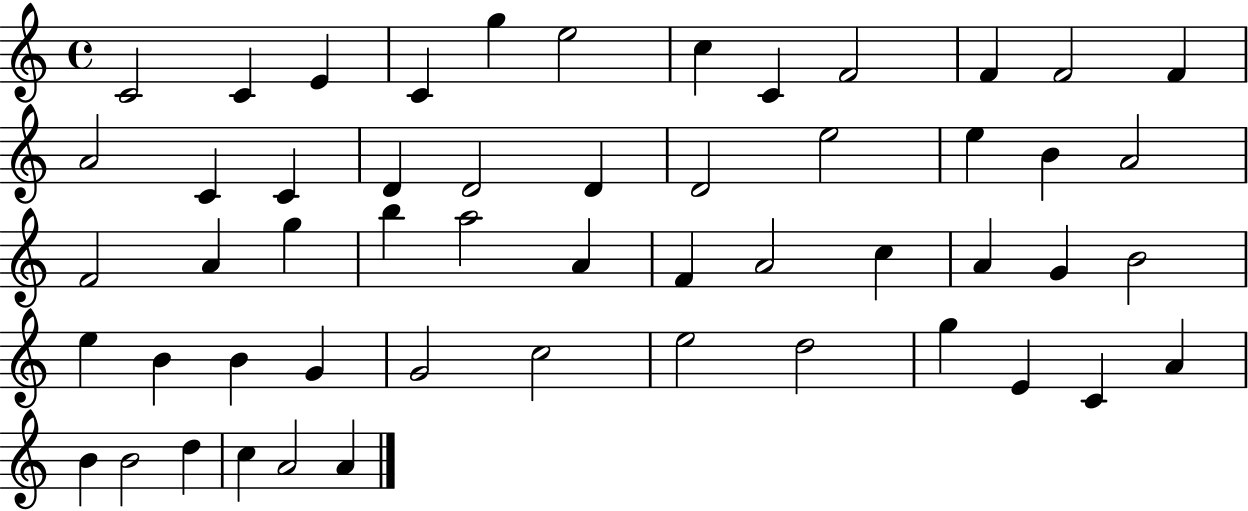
X:1
T:
M:C
L:1/8
K:C
C4 C2 E2 | C2 g2 e4 | c2 C2 F4 | F2 F4 F2 |
A4 C2 C2 | D2 D4 D2 | D4 e4 | e2 B2 A4 |
F4 A2 g2 | b2 a4 A2 | F2 A4 c2 | A2 G2 B4 |
e2 B2 B2 G2 | G4 c4 | e4 d4 | g2 E2 C2 A2 |
B2 B4 d2 | c2 A4 A2 |]